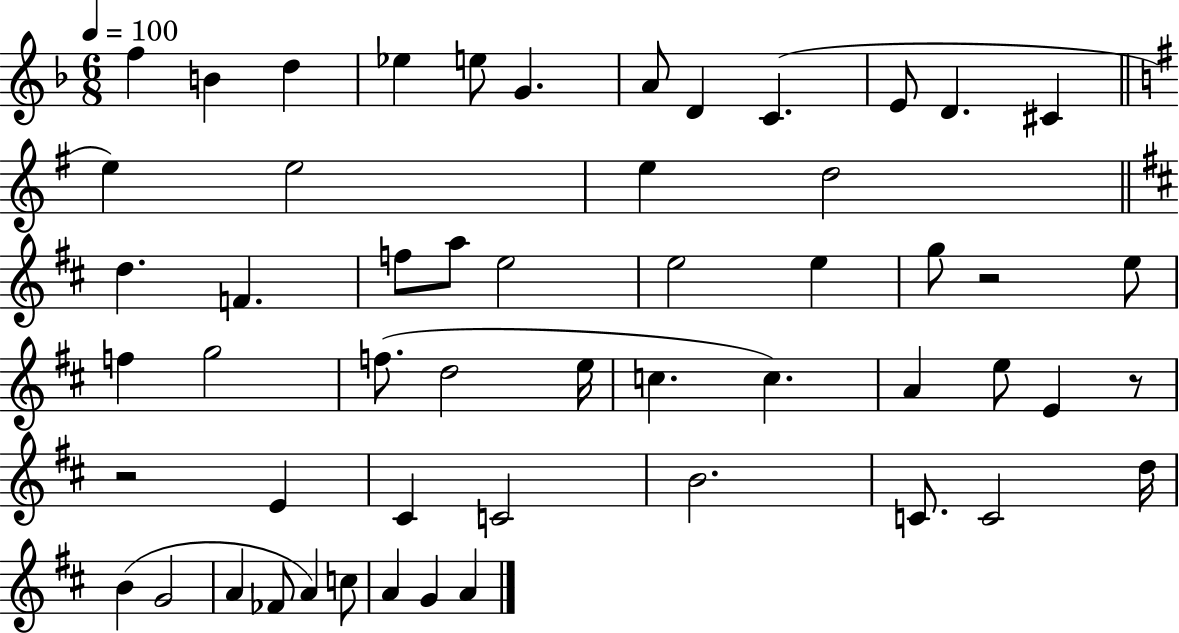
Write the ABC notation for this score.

X:1
T:
M:6/8
L:1/8
Q:1/4=100
K:F
f2 =B2 d2 | _e2 =e G3 | A D2 (C3 | E D3 ^C2 ||
K:G
e2) e4 | e2 d4 ||
K:Bm
d3 =F3 | =f a e4 | e4 e2 | g z4 e |
=f2 g4 | (=f3/2 d4 e/2 | =c3 =c3) | A2 e E2 z |
z4 E2 | C2 =C4 | B6 | =C3/2 =C4 d/2 |
(B2 G4 | A2 _F A2) =c | A2 G2 A2 |]